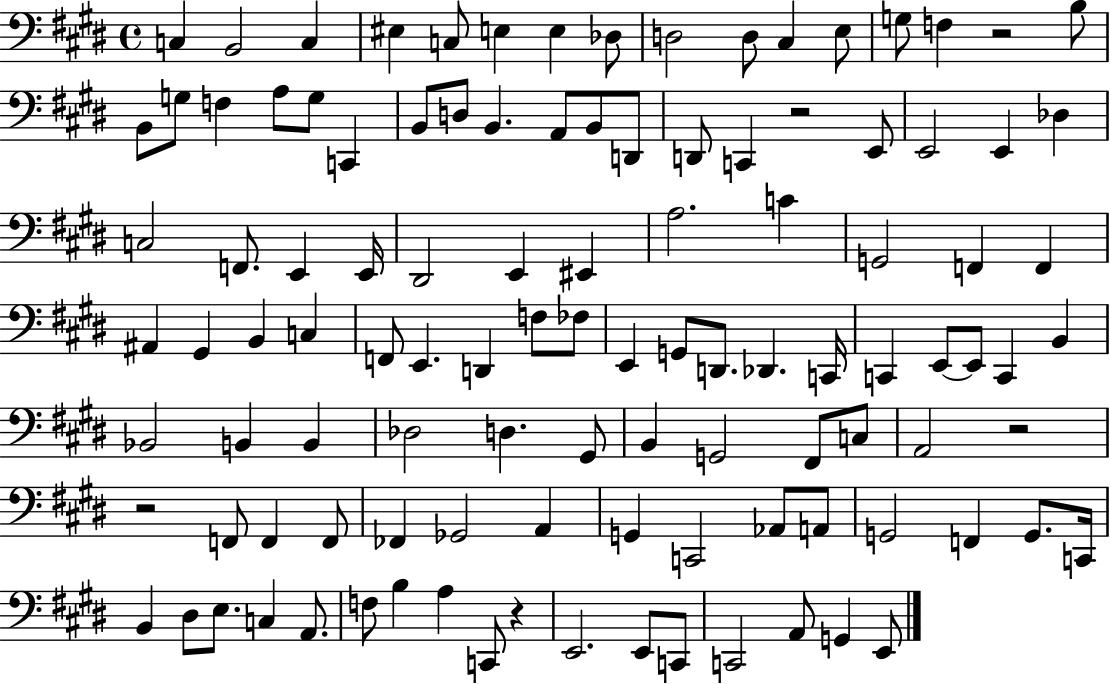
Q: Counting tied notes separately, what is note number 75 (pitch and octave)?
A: A2